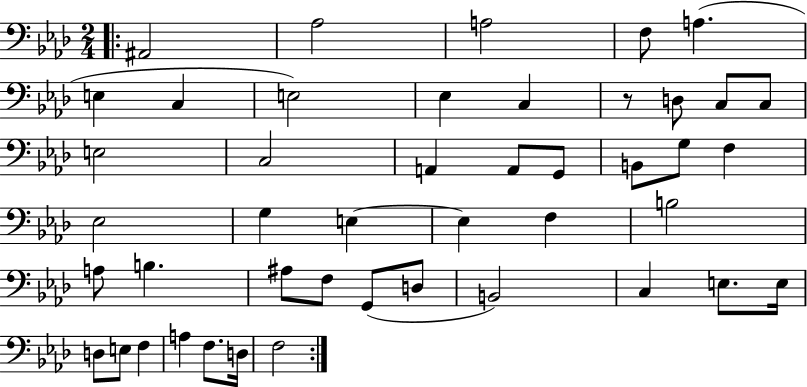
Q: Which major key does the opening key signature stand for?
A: Ab major